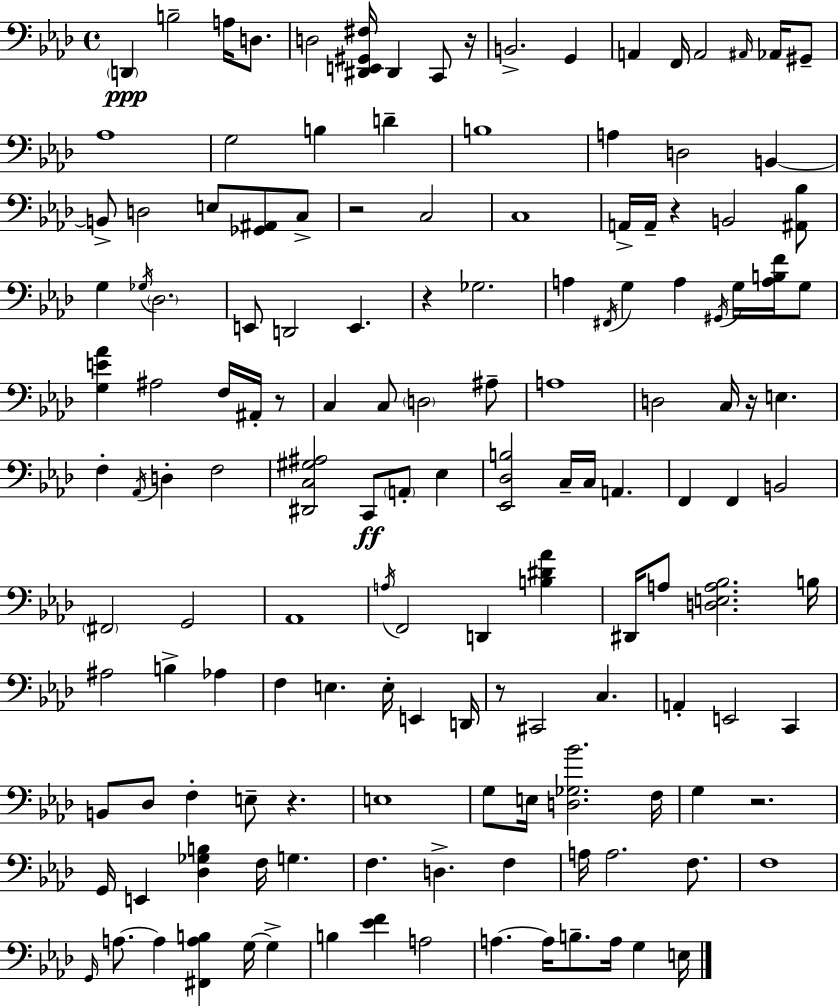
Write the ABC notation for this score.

X:1
T:
M:C
L:1/8
K:Ab clef=bass
!ppp!=D,,2 !tenuto!=B,4 =A,/2 =D,3/2 | =D,4 [^D,,=E,,^G,,^F,]/2 ^D,,2 C,, z/2 | !accent!=B,,6 G,,2 | =A,,2 F,,/2 =A,,4 {^A,,/2} _A,,/2 !tenuto!^G,, |
A,8 | G,4 =B,2 !tenuto!=D2 | =B,8 | =A,2 =D,4 =B,,2- |
!accent!=B,, =D,4 =E, [_G,,^A,,] !accent!C, | z4 C,4 | C,8 | !accent!=A,,/2 !tenuto!=A,,/2 z2 =B,,4 [^A,,_B,] |
G,2 {/_G,/2} D,6 | =E,, =D,,4 =E,,3 | z2 _G,6 | =A,2 {/^F,,/2} G,2 =A,2 {/^G,,/2} =G,/2 [=A,=B,=F]/2 =G, |
[G,=EA]2 ^A,4 F,/2 .^A,,/2 z | C,2 C, =D,4 !tenuto!^A, | =A,8 | =D,4 C,/2 z/2 =E,3 |
.F,2 {/A,,/2} .=D,2 F,4 | [^D,,C,^G,^A,]4 !ff!C,, .=A,, E,2 | [E,,D,=B,]4 !tenuto!C,/2 C,/2 =A,,3 | F,,2 F,,2 =B,,4 |
^F,,4 G,,4 | A,,8 | {/=A,/2} F,,4 =D,,2 [=B,^D_A]2 | ^D,,/2 =A, [=D,=E,=A,B,]6 =B,/2 |
^A,4 !accent!=B,2 _A,2 | F,2 =E,3 .=E,/2 =E,,2 =D,,/2 | z ^C,,4 =C,3 | .=A,,2 =E,,4 C,,2 |
=B,, D, .F,2 !tenuto!=E, z3 | =E,8 | G, =E,/2 [=D,_G,B]6 F,/2 | G,2 z6 |
G,,/2 =E,,2 [D,_G,=B,]2 F,/2 =G,3 | F,3 !accent!=D,3 F,2 | =A,/2 =A,6 F,3/2 | F,8 |
{G,,/2} =A,3/2- =A,2 [^F,,=A,=B,]2 G,/2- !accent!G,2 | =B,2 [EF]2 =A,4 | =A,3- =A,/2 !tenuto!=B,3/2 =A,/2 G,2 =E,/2 |]